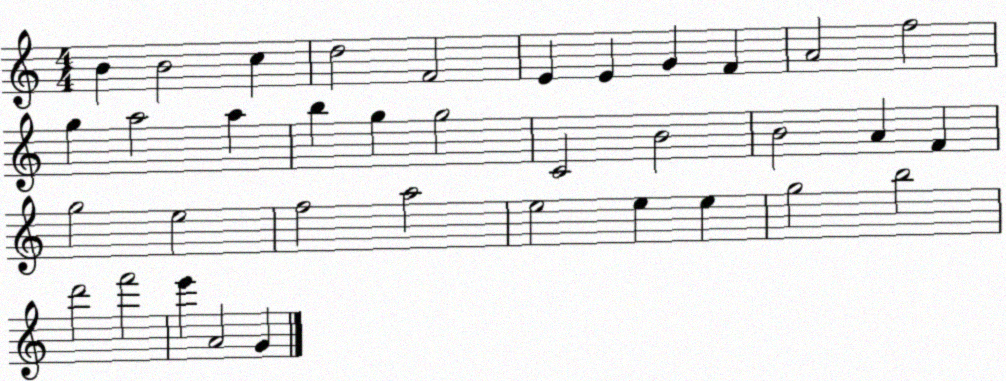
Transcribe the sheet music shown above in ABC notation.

X:1
T:
M:4/4
L:1/8
K:C
B2 B4 c2 | d4 F4 | E2 E2 G2 F2 | A4 f4 |
g2 a4 a2 | b2 g2 g4 | C4 B4 | B4 A2 F2 |
g4 e4 | f4 a4 | e4 e2 e2 | g4 b4 |
d'4 f'4 | e'2 A4 G2 |]